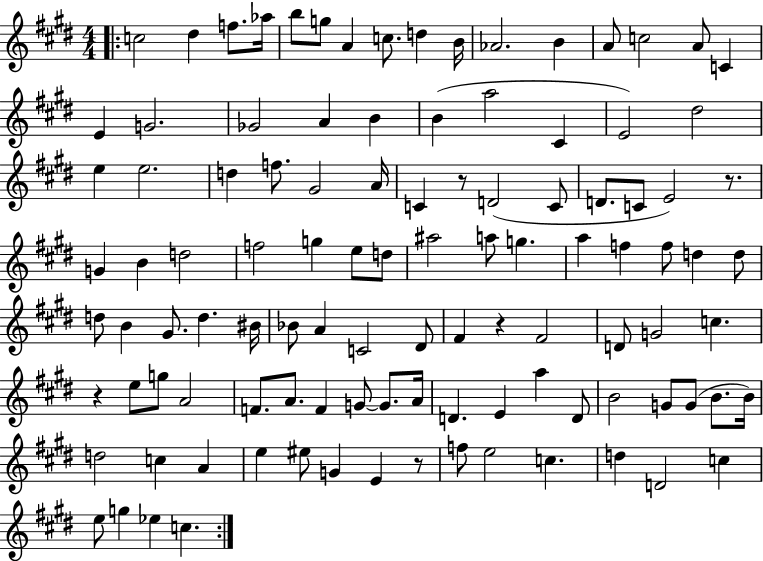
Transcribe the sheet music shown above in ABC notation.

X:1
T:
M:4/4
L:1/8
K:E
|: =c4 d2 =f3/2 _a/2 | b =g A2 =c3/2 =d2 B/2 | _A6 B2 | A =c4 A =C2 |
E2 =G6 | _G4 A2 B2 | (B2 a4 C2 | E4) d4 |
e2 e6 | =d2 =f3/2 G4 A/2 | =C2 z (=D4 =C | =D3/2 =C E4) z3/2 |
=G2 B2 =d4 | =f4 =g2 e =d | ^a4 =a =g3 | a2 =f2 =f =d2 =d |
=d B2 G3/2 =d3 ^B/2 | _B A2 =C4 D | F2 z2 F4 | =D =G4 =c3 |
z2 e =g A4 | =F3/2 A3/2 =F2 =G- =G3/2 A/2 | =D3 E2 a2 =D | B4 =G (=G B3/2 B/2) |
=d4 =c2 A2 | e2 ^e =G2 =E2 z | =f e4 =c3 | =d2 =D4 =c2 |
e =g2 _e2 =c3 :|